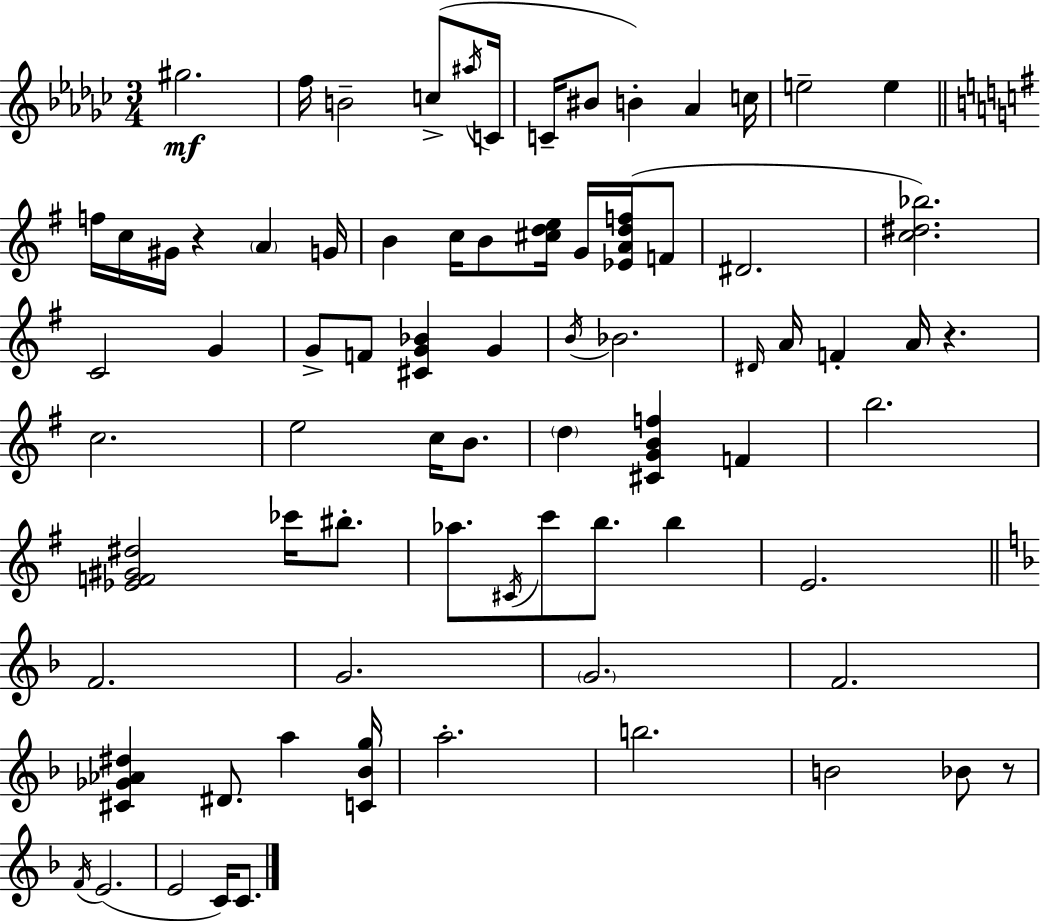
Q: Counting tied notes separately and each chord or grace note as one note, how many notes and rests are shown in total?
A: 76